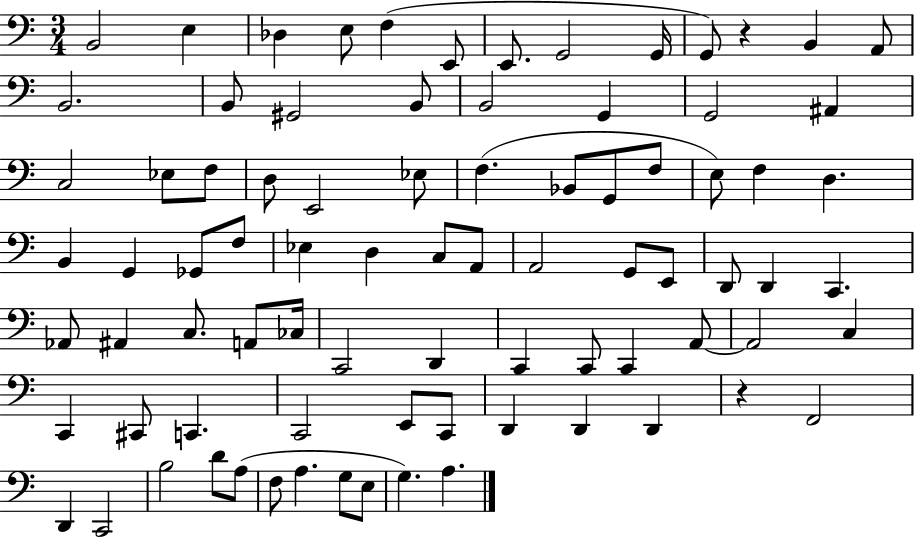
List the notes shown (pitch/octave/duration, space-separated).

B2/h E3/q Db3/q E3/e F3/q E2/e E2/e. G2/h G2/s G2/e R/q B2/q A2/e B2/h. B2/e G#2/h B2/e B2/h G2/q G2/h A#2/q C3/h Eb3/e F3/e D3/e E2/h Eb3/e F3/q. Bb2/e G2/e F3/e E3/e F3/q D3/q. B2/q G2/q Gb2/e F3/e Eb3/q D3/q C3/e A2/e A2/h G2/e E2/e D2/e D2/q C2/q. Ab2/e A#2/q C3/e. A2/e Cb3/s C2/h D2/q C2/q C2/e C2/q A2/e A2/h C3/q C2/q C#2/e C2/q. C2/h E2/e C2/e D2/q D2/q D2/q R/q F2/h D2/q C2/h B3/h D4/e A3/e F3/e A3/q. G3/e E3/e G3/q. A3/q.